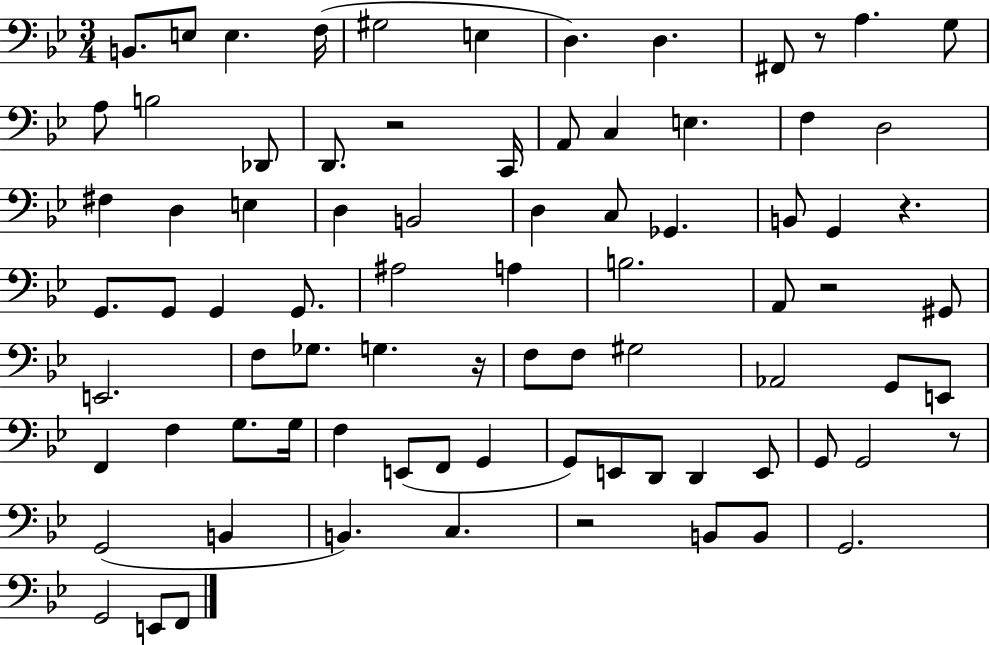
{
  \clef bass
  \numericTimeSignature
  \time 3/4
  \key bes \major
  b,8. e8 e4. f16( | gis2 e4 | d4.) d4. | fis,8 r8 a4. g8 | \break a8 b2 des,8 | d,8. r2 c,16 | a,8 c4 e4. | f4 d2 | \break fis4 d4 e4 | d4 b,2 | d4 c8 ges,4. | b,8 g,4 r4. | \break g,8. g,8 g,4 g,8. | ais2 a4 | b2. | a,8 r2 gis,8 | \break e,2. | f8 ges8. g4. r16 | f8 f8 gis2 | aes,2 g,8 e,8 | \break f,4 f4 g8. g16 | f4 e,8( f,8 g,4 | g,8) e,8 d,8 d,4 e,8 | g,8 g,2 r8 | \break g,2( b,4 | b,4.) c4. | r2 b,8 b,8 | g,2. | \break g,2 e,8 f,8 | \bar "|."
}